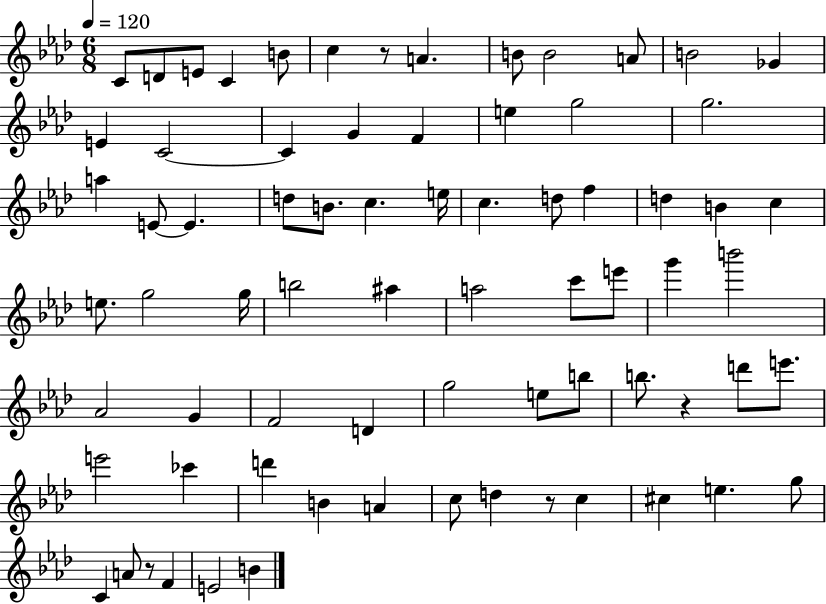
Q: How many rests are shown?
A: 4